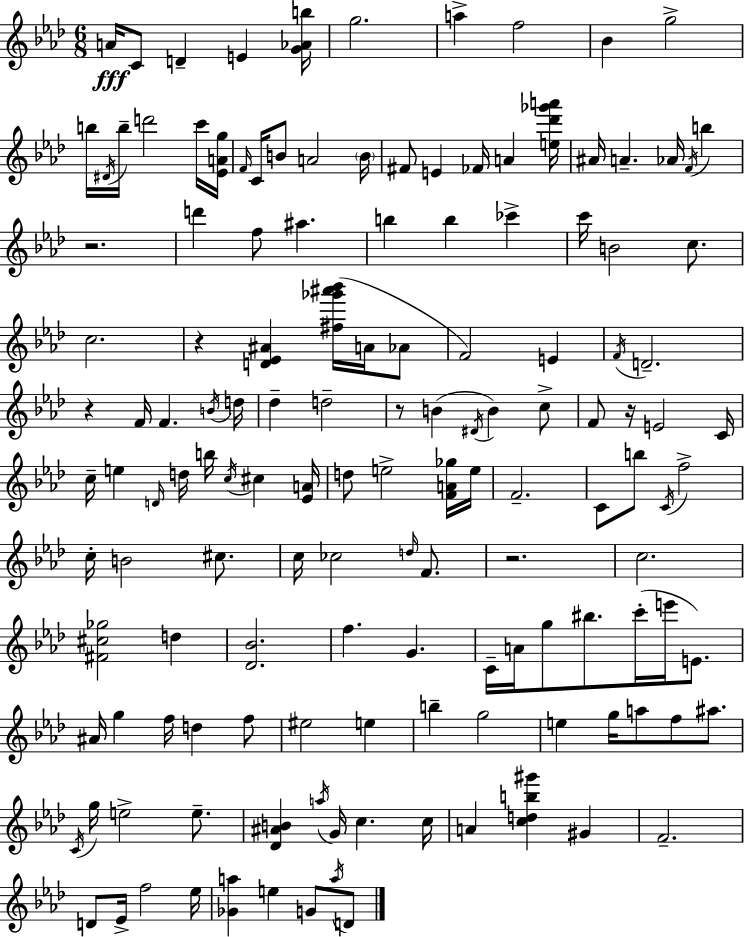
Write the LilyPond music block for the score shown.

{
  \clef treble
  \numericTimeSignature
  \time 6/8
  \key aes \major
  a'16\fff c'8 d'4-- e'4 <g' aes' b''>16 | g''2. | a''4-> f''2 | bes'4 g''2-> | \break b''16 \acciaccatura { dis'16 } b''16-- d'''2 c'''16 <ees' a' g''>16 | \grace { f'16 } c'16 b'8 a'2 \parenthesize b'16 | fis'8 e'4 fes'16 a'4 <e'' des''' ges''' a'''>16 | ais'16 a'4.-- aes'16 \acciaccatura { f'16 } b''4 | \break r2. | d'''4 f''8 ais''4. | b''4 b''4 ces'''4-> | c'''16 b'2 c''8. | \break c''2. | r4 <d' ees' ais'>4 <fis'' ges''' ais''' bes'''>16( a'16 aes'8 | f'2) e'4 | \acciaccatura { f'16 } d'2.-- | \break r4 f'16 f'4. \acciaccatura { b'16 } d''16 | des''4-- d''2-- | r8 b'4( \acciaccatura { dis'16 } b'4) c''8-> | f'8 r16 e'2 c'16 | \break c''16-- e''4 \grace { d'16 } d''16 b''16 \acciaccatura { c''16 } cis''4 <ees' a'>16 | d''8 e''2-> <f' a' ges''>16 e''16 | f'2.-- | c'8 b''8 \acciaccatura { c'16 } f''2-> | \break c''16-. b'2 cis''8. | c''16 ces''2 \grace { d''16 } f'8. | r2. | c''2. | \break <fis' cis'' ges''>2 d''4 | <des' bes'>2. | f''4. g'4. | c'16-- a'16 g''8 bis''8. c'''16-.( e'''16 e'8.) | \break ais'16 g''4 f''16 d''4 f''8 | eis''2 e''4 | b''4-- g''2 | e''4 g''16 a''8 f''8 ais''8. | \break \acciaccatura { c'16 } g''16 e''2-> e''8.-- | <des' ais' b'>4 \acciaccatura { a''16 } g'16 c''4. c''16 | a'4 <c'' d'' b'' gis'''>4 gis'4 | f'2.-- | \break d'8 ees'16-> f''2 ees''16 | <ges' a''>4 e''4 g'8 \acciaccatura { a''16 } d'8 | \bar "|."
}